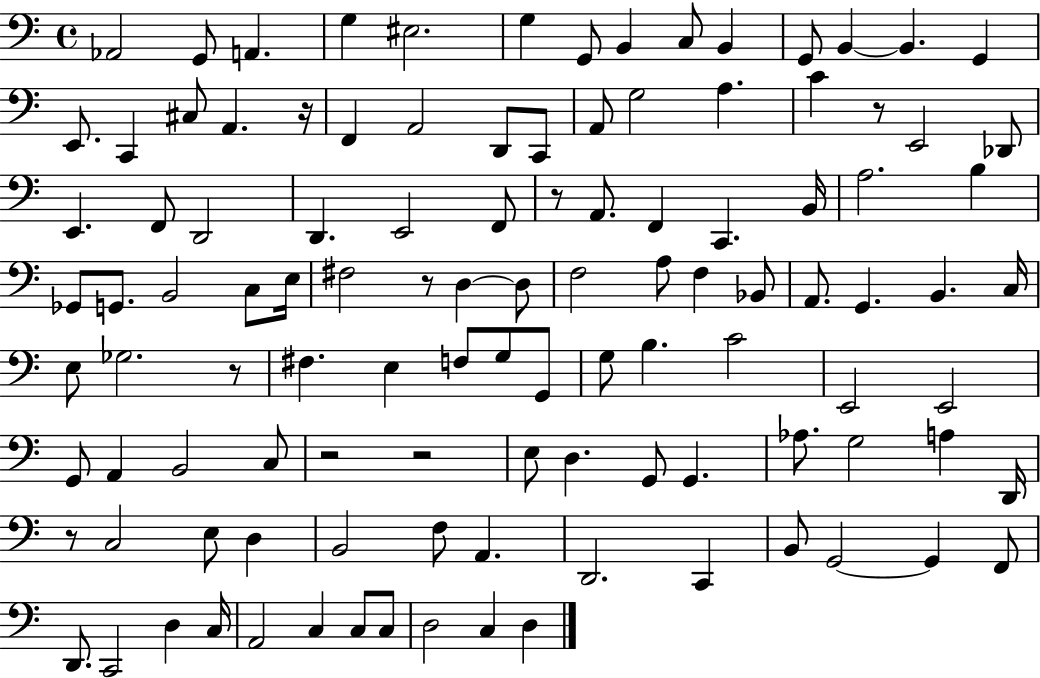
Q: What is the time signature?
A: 4/4